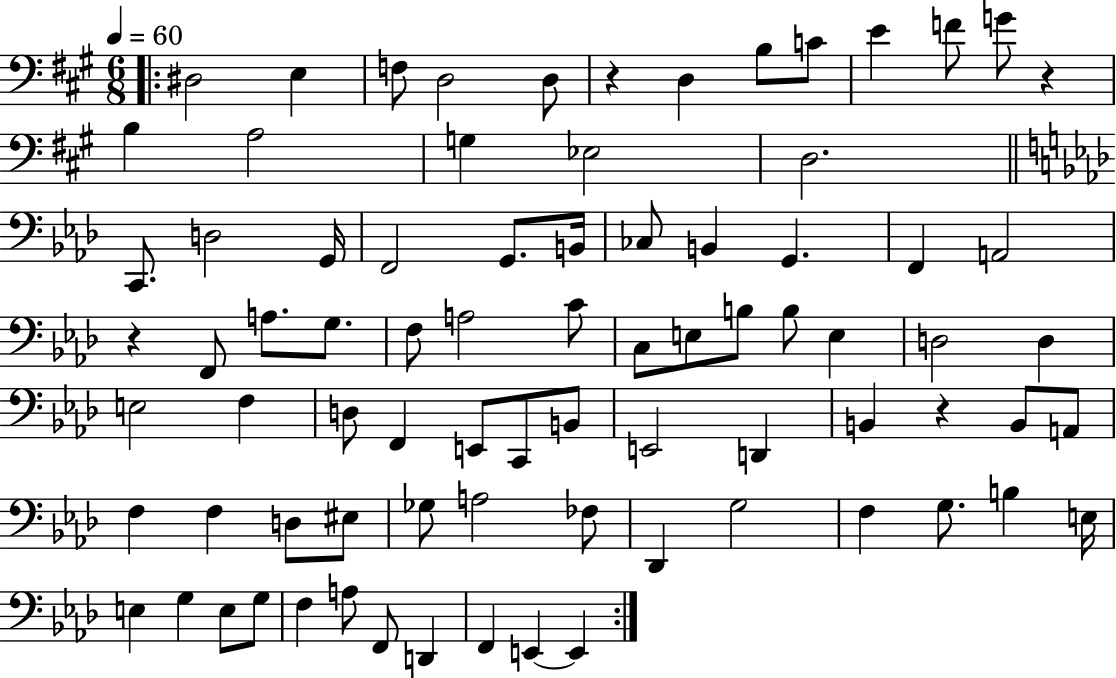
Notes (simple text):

D#3/h E3/q F3/e D3/h D3/e R/q D3/q B3/e C4/e E4/q F4/e G4/e R/q B3/q A3/h G3/q Eb3/h D3/h. C2/e. D3/h G2/s F2/h G2/e. B2/s Cb3/e B2/q G2/q. F2/q A2/h R/q F2/e A3/e. G3/e. F3/e A3/h C4/e C3/e E3/e B3/e B3/e E3/q D3/h D3/q E3/h F3/q D3/e F2/q E2/e C2/e B2/e E2/h D2/q B2/q R/q B2/e A2/e F3/q F3/q D3/e E#3/e Gb3/e A3/h Fb3/e Db2/q G3/h F3/q G3/e. B3/q E3/s E3/q G3/q E3/e G3/e F3/q A3/e F2/e D2/q F2/q E2/q E2/q